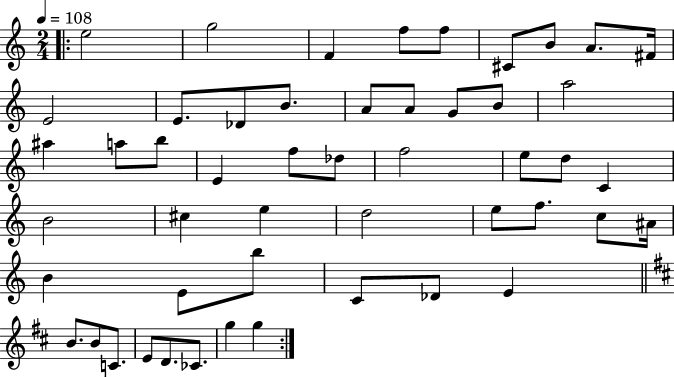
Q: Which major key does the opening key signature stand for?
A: C major